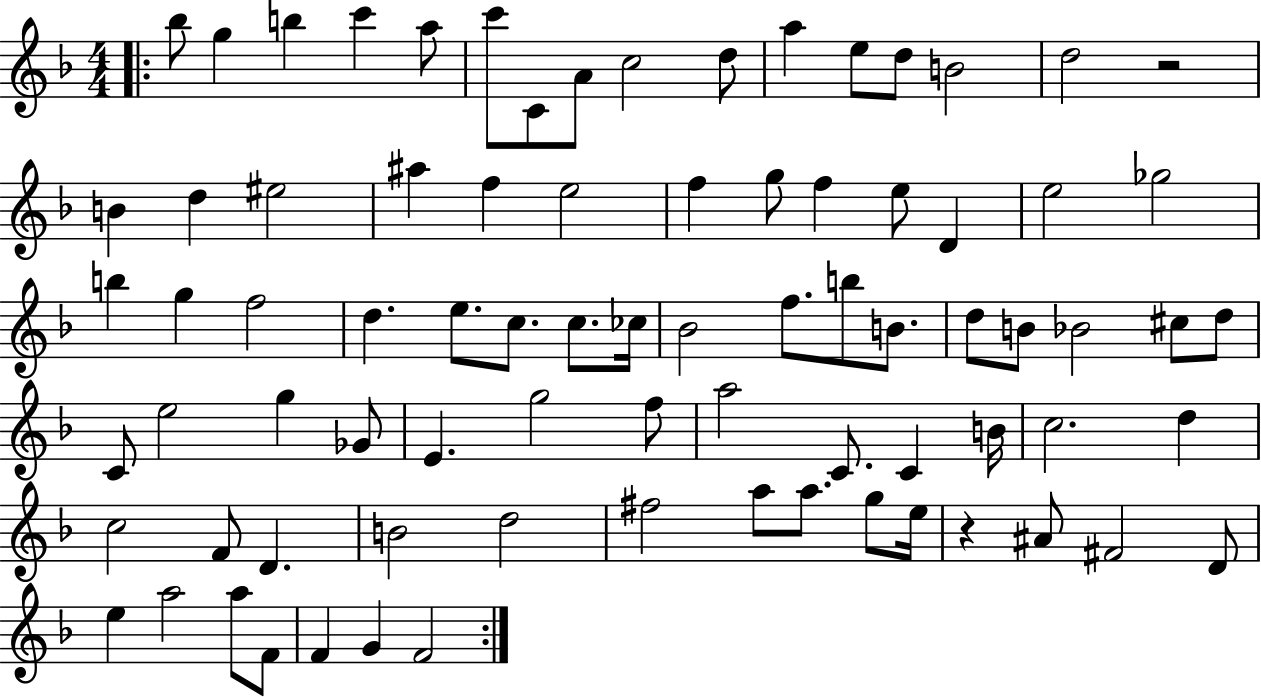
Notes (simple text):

Bb5/e G5/q B5/q C6/q A5/e C6/e C4/e A4/e C5/h D5/e A5/q E5/e D5/e B4/h D5/h R/h B4/q D5/q E#5/h A#5/q F5/q E5/h F5/q G5/e F5/q E5/e D4/q E5/h Gb5/h B5/q G5/q F5/h D5/q. E5/e. C5/e. C5/e. Cb5/s Bb4/h F5/e. B5/e B4/e. D5/e B4/e Bb4/h C#5/e D5/e C4/e E5/h G5/q Gb4/e E4/q. G5/h F5/e A5/h C4/e. C4/q B4/s C5/h. D5/q C5/h F4/e D4/q. B4/h D5/h F#5/h A5/e A5/e. G5/e E5/s R/q A#4/e F#4/h D4/e E5/q A5/h A5/e F4/e F4/q G4/q F4/h